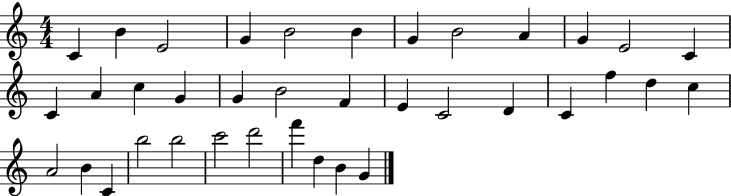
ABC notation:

X:1
T:
M:4/4
L:1/8
K:C
C2 B2 E4 | G2 B4 B2 | G2 B4 A2 | G2 E4 C2 |
C2 A2 c2 G2 | G2 B4 F2 | E2 C4 D2 | C2 f2 d2 c2 |
A4 B2 C2 | b4 b4 | c'4 d'4 | f'2 d2 B2 G2 |]